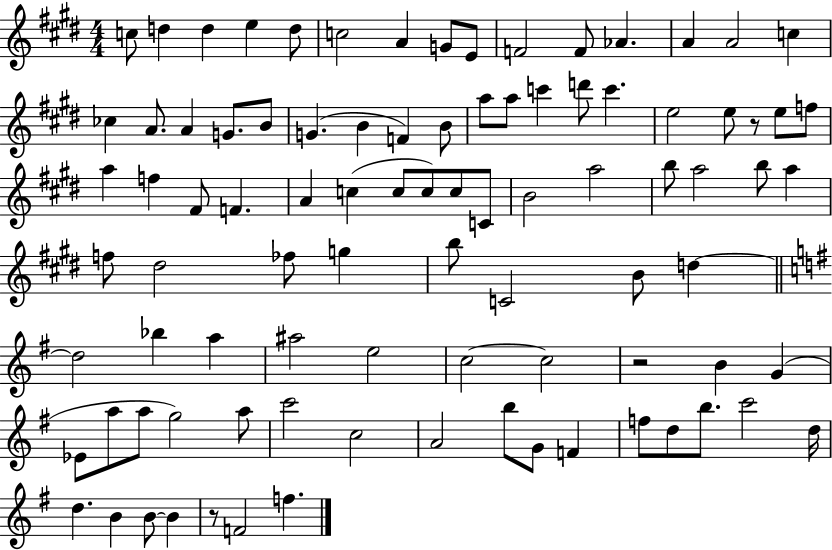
X:1
T:
M:4/4
L:1/8
K:E
=c =d2 =d2 e2 =d | =c4 A2 =G E | =F4 =F _A3 | A2 A4 =c2 |
_c2 A3/2 A2 =G3/2 B | (=G3 B2 =F2) B | a a =c'2 =d' =c'3 | e4 e z e =f |
a2 =f2 ^F =F3 | A2 (=c2 =c =c) =c =C | B4 a4 | b a4 b a2 |
=f d4 _f =g2 | b =C4 B =d2- ||
K:G
d4 _b2 a2 | ^a4 e4 | c4- c4 | z4 B2 (G2 |
_E a a g4) a | c'4 c4 | A4 b G =F2 | =f d b3/2 c'4 d/2 |
d3 B2 B- B2 | z =F4 =f3 |]